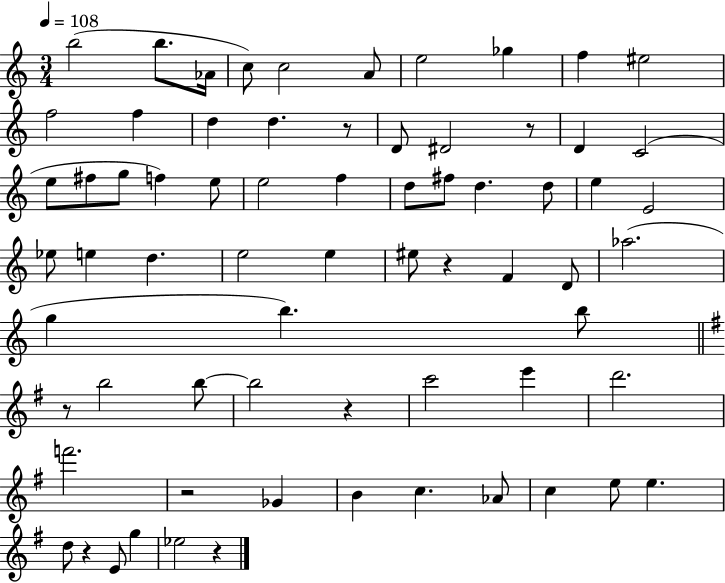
{
  \clef treble
  \numericTimeSignature
  \time 3/4
  \key c \major
  \tempo 4 = 108
  b''2( b''8. aes'16 | c''8) c''2 a'8 | e''2 ges''4 | f''4 eis''2 | \break f''2 f''4 | d''4 d''4. r8 | d'8 dis'2 r8 | d'4 c'2( | \break e''8 fis''8 g''8 f''4) e''8 | e''2 f''4 | d''8 fis''8 d''4. d''8 | e''4 e'2 | \break ees''8 e''4 d''4. | e''2 e''4 | eis''8 r4 f'4 d'8 | aes''2.( | \break g''4 b''4.) b''8 | \bar "||" \break \key g \major r8 b''2 b''8~ | b''2 r4 | c'''2 e'''4 | d'''2. | \break f'''2. | r2 ges'4 | b'4 c''4. aes'8 | c''4 e''8 e''4. | \break d''8 r4 e'8 g''4 | ees''2 r4 | \bar "|."
}